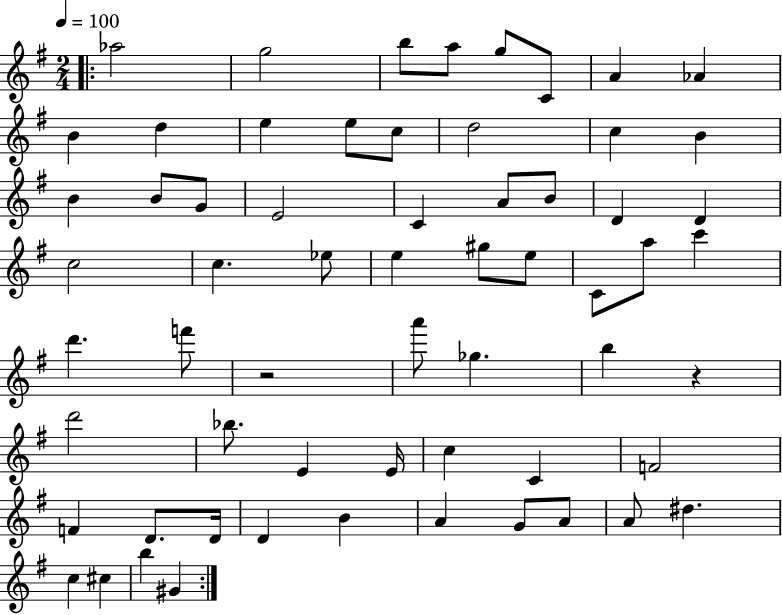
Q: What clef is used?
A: treble